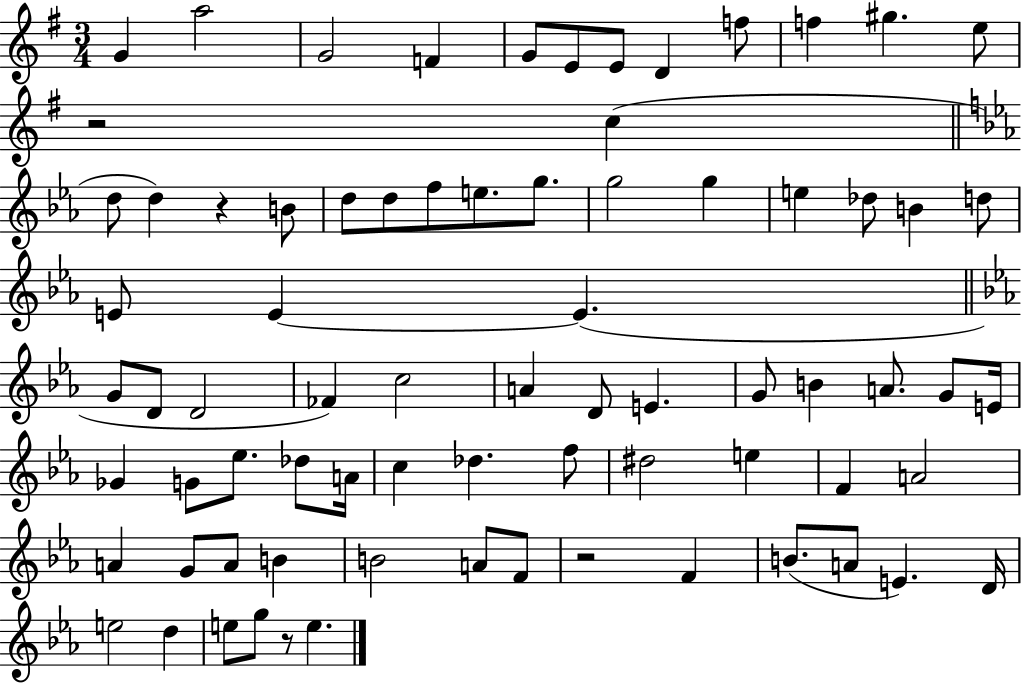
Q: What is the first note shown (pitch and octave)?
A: G4